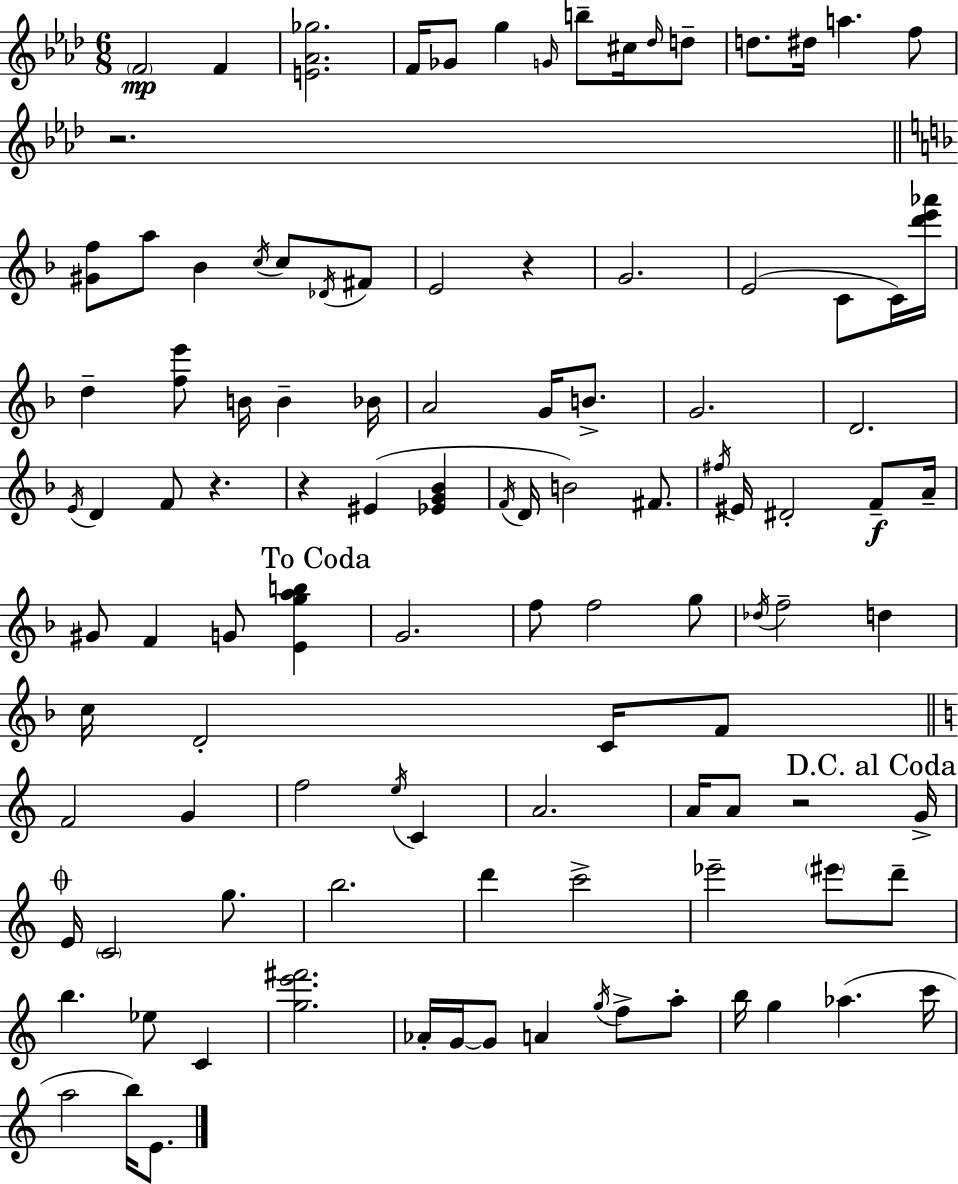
{
  \clef treble
  \numericTimeSignature
  \time 6/8
  \key aes \major
  \parenthesize f'2\mp f'4 | <e' aes' ges''>2. | f'16 ges'8 g''4 \grace { g'16 } b''8-- cis''16 \grace { des''16 } d''8-- | d''8. dis''16 a''4. f''8 | \break r2. | \bar "||" \break \key f \major <gis' f''>8 a''8 bes'4 \acciaccatura { c''16 } c''8 \acciaccatura { des'16 } fis'8 | e'2 r4 | g'2. | e'2( c'8 c'16) <d''' e''' aes'''>16 | \break d''4-- <f'' e'''>8 b'16 b'4-- bes'16 | a'2 g'16 b'8.-> | g'2. | d'2. | \break \acciaccatura { e'16 } d'4 f'8 r4. | r4 eis'4( <ees' g' bes'>4 | \acciaccatura { f'16 } d'16 b'2) fis'8. | \acciaccatura { fis''16 } eis'16 dis'2-. f'8--\f a'16-- | \break gis'8 f'4 g'8 <e' g'' a'' b''>4 | \once \override Score.RehearsalMark.break-visibility = #begin-of-line-invisible \once \override Score.RehearsalMark.self-alignment-X = #RIGHT \mark "To Coda" g'2. | f''8 f''2 g''8 | \acciaccatura { des''16 } f''2-- d''4 | \break c''16 d'2-. c'16 f'8 | \bar "||" \break \key c \major f'2 g'4 | f''2 \acciaccatura { e''16 } c'4 | a'2. | a'16 a'8 r2 g'16-> | \break \once \override Score.RehearsalMark.break-visibility = #begin-of-line-invisible \once \override Score.RehearsalMark.self-alignment-X = #RIGHT \mark "D.C. al Coda" <>^\markup { \musicglyph "scripts.coda" } e'16 \parenthesize c'2 g''8. | b''2. | d'''4 c'''2-> | ees'''2-- \parenthesize eis'''8 d'''8-- | \break b''4. ees''8 c'4 | <g'' e''' fis'''>2. | aes'16-. g'16~ g'8 a'4 \acciaccatura { g''16 } f''8-> a''8-. | b''16 g''4 aes''4.( c'''16 | \break a''2 b''16) e'8. | \bar "|."
}